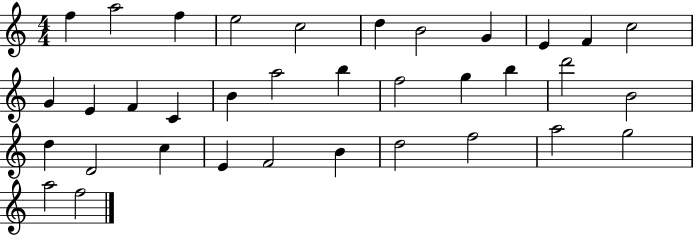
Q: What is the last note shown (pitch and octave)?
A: F5